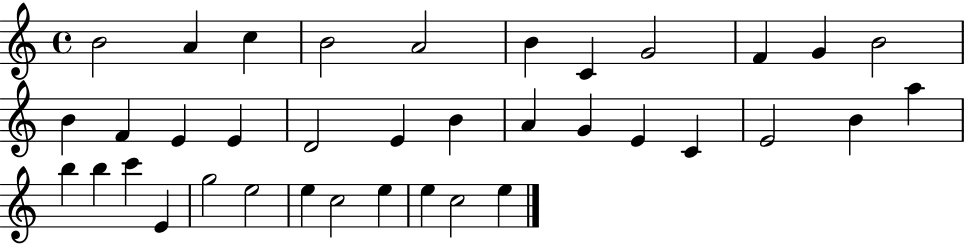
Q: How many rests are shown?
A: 0